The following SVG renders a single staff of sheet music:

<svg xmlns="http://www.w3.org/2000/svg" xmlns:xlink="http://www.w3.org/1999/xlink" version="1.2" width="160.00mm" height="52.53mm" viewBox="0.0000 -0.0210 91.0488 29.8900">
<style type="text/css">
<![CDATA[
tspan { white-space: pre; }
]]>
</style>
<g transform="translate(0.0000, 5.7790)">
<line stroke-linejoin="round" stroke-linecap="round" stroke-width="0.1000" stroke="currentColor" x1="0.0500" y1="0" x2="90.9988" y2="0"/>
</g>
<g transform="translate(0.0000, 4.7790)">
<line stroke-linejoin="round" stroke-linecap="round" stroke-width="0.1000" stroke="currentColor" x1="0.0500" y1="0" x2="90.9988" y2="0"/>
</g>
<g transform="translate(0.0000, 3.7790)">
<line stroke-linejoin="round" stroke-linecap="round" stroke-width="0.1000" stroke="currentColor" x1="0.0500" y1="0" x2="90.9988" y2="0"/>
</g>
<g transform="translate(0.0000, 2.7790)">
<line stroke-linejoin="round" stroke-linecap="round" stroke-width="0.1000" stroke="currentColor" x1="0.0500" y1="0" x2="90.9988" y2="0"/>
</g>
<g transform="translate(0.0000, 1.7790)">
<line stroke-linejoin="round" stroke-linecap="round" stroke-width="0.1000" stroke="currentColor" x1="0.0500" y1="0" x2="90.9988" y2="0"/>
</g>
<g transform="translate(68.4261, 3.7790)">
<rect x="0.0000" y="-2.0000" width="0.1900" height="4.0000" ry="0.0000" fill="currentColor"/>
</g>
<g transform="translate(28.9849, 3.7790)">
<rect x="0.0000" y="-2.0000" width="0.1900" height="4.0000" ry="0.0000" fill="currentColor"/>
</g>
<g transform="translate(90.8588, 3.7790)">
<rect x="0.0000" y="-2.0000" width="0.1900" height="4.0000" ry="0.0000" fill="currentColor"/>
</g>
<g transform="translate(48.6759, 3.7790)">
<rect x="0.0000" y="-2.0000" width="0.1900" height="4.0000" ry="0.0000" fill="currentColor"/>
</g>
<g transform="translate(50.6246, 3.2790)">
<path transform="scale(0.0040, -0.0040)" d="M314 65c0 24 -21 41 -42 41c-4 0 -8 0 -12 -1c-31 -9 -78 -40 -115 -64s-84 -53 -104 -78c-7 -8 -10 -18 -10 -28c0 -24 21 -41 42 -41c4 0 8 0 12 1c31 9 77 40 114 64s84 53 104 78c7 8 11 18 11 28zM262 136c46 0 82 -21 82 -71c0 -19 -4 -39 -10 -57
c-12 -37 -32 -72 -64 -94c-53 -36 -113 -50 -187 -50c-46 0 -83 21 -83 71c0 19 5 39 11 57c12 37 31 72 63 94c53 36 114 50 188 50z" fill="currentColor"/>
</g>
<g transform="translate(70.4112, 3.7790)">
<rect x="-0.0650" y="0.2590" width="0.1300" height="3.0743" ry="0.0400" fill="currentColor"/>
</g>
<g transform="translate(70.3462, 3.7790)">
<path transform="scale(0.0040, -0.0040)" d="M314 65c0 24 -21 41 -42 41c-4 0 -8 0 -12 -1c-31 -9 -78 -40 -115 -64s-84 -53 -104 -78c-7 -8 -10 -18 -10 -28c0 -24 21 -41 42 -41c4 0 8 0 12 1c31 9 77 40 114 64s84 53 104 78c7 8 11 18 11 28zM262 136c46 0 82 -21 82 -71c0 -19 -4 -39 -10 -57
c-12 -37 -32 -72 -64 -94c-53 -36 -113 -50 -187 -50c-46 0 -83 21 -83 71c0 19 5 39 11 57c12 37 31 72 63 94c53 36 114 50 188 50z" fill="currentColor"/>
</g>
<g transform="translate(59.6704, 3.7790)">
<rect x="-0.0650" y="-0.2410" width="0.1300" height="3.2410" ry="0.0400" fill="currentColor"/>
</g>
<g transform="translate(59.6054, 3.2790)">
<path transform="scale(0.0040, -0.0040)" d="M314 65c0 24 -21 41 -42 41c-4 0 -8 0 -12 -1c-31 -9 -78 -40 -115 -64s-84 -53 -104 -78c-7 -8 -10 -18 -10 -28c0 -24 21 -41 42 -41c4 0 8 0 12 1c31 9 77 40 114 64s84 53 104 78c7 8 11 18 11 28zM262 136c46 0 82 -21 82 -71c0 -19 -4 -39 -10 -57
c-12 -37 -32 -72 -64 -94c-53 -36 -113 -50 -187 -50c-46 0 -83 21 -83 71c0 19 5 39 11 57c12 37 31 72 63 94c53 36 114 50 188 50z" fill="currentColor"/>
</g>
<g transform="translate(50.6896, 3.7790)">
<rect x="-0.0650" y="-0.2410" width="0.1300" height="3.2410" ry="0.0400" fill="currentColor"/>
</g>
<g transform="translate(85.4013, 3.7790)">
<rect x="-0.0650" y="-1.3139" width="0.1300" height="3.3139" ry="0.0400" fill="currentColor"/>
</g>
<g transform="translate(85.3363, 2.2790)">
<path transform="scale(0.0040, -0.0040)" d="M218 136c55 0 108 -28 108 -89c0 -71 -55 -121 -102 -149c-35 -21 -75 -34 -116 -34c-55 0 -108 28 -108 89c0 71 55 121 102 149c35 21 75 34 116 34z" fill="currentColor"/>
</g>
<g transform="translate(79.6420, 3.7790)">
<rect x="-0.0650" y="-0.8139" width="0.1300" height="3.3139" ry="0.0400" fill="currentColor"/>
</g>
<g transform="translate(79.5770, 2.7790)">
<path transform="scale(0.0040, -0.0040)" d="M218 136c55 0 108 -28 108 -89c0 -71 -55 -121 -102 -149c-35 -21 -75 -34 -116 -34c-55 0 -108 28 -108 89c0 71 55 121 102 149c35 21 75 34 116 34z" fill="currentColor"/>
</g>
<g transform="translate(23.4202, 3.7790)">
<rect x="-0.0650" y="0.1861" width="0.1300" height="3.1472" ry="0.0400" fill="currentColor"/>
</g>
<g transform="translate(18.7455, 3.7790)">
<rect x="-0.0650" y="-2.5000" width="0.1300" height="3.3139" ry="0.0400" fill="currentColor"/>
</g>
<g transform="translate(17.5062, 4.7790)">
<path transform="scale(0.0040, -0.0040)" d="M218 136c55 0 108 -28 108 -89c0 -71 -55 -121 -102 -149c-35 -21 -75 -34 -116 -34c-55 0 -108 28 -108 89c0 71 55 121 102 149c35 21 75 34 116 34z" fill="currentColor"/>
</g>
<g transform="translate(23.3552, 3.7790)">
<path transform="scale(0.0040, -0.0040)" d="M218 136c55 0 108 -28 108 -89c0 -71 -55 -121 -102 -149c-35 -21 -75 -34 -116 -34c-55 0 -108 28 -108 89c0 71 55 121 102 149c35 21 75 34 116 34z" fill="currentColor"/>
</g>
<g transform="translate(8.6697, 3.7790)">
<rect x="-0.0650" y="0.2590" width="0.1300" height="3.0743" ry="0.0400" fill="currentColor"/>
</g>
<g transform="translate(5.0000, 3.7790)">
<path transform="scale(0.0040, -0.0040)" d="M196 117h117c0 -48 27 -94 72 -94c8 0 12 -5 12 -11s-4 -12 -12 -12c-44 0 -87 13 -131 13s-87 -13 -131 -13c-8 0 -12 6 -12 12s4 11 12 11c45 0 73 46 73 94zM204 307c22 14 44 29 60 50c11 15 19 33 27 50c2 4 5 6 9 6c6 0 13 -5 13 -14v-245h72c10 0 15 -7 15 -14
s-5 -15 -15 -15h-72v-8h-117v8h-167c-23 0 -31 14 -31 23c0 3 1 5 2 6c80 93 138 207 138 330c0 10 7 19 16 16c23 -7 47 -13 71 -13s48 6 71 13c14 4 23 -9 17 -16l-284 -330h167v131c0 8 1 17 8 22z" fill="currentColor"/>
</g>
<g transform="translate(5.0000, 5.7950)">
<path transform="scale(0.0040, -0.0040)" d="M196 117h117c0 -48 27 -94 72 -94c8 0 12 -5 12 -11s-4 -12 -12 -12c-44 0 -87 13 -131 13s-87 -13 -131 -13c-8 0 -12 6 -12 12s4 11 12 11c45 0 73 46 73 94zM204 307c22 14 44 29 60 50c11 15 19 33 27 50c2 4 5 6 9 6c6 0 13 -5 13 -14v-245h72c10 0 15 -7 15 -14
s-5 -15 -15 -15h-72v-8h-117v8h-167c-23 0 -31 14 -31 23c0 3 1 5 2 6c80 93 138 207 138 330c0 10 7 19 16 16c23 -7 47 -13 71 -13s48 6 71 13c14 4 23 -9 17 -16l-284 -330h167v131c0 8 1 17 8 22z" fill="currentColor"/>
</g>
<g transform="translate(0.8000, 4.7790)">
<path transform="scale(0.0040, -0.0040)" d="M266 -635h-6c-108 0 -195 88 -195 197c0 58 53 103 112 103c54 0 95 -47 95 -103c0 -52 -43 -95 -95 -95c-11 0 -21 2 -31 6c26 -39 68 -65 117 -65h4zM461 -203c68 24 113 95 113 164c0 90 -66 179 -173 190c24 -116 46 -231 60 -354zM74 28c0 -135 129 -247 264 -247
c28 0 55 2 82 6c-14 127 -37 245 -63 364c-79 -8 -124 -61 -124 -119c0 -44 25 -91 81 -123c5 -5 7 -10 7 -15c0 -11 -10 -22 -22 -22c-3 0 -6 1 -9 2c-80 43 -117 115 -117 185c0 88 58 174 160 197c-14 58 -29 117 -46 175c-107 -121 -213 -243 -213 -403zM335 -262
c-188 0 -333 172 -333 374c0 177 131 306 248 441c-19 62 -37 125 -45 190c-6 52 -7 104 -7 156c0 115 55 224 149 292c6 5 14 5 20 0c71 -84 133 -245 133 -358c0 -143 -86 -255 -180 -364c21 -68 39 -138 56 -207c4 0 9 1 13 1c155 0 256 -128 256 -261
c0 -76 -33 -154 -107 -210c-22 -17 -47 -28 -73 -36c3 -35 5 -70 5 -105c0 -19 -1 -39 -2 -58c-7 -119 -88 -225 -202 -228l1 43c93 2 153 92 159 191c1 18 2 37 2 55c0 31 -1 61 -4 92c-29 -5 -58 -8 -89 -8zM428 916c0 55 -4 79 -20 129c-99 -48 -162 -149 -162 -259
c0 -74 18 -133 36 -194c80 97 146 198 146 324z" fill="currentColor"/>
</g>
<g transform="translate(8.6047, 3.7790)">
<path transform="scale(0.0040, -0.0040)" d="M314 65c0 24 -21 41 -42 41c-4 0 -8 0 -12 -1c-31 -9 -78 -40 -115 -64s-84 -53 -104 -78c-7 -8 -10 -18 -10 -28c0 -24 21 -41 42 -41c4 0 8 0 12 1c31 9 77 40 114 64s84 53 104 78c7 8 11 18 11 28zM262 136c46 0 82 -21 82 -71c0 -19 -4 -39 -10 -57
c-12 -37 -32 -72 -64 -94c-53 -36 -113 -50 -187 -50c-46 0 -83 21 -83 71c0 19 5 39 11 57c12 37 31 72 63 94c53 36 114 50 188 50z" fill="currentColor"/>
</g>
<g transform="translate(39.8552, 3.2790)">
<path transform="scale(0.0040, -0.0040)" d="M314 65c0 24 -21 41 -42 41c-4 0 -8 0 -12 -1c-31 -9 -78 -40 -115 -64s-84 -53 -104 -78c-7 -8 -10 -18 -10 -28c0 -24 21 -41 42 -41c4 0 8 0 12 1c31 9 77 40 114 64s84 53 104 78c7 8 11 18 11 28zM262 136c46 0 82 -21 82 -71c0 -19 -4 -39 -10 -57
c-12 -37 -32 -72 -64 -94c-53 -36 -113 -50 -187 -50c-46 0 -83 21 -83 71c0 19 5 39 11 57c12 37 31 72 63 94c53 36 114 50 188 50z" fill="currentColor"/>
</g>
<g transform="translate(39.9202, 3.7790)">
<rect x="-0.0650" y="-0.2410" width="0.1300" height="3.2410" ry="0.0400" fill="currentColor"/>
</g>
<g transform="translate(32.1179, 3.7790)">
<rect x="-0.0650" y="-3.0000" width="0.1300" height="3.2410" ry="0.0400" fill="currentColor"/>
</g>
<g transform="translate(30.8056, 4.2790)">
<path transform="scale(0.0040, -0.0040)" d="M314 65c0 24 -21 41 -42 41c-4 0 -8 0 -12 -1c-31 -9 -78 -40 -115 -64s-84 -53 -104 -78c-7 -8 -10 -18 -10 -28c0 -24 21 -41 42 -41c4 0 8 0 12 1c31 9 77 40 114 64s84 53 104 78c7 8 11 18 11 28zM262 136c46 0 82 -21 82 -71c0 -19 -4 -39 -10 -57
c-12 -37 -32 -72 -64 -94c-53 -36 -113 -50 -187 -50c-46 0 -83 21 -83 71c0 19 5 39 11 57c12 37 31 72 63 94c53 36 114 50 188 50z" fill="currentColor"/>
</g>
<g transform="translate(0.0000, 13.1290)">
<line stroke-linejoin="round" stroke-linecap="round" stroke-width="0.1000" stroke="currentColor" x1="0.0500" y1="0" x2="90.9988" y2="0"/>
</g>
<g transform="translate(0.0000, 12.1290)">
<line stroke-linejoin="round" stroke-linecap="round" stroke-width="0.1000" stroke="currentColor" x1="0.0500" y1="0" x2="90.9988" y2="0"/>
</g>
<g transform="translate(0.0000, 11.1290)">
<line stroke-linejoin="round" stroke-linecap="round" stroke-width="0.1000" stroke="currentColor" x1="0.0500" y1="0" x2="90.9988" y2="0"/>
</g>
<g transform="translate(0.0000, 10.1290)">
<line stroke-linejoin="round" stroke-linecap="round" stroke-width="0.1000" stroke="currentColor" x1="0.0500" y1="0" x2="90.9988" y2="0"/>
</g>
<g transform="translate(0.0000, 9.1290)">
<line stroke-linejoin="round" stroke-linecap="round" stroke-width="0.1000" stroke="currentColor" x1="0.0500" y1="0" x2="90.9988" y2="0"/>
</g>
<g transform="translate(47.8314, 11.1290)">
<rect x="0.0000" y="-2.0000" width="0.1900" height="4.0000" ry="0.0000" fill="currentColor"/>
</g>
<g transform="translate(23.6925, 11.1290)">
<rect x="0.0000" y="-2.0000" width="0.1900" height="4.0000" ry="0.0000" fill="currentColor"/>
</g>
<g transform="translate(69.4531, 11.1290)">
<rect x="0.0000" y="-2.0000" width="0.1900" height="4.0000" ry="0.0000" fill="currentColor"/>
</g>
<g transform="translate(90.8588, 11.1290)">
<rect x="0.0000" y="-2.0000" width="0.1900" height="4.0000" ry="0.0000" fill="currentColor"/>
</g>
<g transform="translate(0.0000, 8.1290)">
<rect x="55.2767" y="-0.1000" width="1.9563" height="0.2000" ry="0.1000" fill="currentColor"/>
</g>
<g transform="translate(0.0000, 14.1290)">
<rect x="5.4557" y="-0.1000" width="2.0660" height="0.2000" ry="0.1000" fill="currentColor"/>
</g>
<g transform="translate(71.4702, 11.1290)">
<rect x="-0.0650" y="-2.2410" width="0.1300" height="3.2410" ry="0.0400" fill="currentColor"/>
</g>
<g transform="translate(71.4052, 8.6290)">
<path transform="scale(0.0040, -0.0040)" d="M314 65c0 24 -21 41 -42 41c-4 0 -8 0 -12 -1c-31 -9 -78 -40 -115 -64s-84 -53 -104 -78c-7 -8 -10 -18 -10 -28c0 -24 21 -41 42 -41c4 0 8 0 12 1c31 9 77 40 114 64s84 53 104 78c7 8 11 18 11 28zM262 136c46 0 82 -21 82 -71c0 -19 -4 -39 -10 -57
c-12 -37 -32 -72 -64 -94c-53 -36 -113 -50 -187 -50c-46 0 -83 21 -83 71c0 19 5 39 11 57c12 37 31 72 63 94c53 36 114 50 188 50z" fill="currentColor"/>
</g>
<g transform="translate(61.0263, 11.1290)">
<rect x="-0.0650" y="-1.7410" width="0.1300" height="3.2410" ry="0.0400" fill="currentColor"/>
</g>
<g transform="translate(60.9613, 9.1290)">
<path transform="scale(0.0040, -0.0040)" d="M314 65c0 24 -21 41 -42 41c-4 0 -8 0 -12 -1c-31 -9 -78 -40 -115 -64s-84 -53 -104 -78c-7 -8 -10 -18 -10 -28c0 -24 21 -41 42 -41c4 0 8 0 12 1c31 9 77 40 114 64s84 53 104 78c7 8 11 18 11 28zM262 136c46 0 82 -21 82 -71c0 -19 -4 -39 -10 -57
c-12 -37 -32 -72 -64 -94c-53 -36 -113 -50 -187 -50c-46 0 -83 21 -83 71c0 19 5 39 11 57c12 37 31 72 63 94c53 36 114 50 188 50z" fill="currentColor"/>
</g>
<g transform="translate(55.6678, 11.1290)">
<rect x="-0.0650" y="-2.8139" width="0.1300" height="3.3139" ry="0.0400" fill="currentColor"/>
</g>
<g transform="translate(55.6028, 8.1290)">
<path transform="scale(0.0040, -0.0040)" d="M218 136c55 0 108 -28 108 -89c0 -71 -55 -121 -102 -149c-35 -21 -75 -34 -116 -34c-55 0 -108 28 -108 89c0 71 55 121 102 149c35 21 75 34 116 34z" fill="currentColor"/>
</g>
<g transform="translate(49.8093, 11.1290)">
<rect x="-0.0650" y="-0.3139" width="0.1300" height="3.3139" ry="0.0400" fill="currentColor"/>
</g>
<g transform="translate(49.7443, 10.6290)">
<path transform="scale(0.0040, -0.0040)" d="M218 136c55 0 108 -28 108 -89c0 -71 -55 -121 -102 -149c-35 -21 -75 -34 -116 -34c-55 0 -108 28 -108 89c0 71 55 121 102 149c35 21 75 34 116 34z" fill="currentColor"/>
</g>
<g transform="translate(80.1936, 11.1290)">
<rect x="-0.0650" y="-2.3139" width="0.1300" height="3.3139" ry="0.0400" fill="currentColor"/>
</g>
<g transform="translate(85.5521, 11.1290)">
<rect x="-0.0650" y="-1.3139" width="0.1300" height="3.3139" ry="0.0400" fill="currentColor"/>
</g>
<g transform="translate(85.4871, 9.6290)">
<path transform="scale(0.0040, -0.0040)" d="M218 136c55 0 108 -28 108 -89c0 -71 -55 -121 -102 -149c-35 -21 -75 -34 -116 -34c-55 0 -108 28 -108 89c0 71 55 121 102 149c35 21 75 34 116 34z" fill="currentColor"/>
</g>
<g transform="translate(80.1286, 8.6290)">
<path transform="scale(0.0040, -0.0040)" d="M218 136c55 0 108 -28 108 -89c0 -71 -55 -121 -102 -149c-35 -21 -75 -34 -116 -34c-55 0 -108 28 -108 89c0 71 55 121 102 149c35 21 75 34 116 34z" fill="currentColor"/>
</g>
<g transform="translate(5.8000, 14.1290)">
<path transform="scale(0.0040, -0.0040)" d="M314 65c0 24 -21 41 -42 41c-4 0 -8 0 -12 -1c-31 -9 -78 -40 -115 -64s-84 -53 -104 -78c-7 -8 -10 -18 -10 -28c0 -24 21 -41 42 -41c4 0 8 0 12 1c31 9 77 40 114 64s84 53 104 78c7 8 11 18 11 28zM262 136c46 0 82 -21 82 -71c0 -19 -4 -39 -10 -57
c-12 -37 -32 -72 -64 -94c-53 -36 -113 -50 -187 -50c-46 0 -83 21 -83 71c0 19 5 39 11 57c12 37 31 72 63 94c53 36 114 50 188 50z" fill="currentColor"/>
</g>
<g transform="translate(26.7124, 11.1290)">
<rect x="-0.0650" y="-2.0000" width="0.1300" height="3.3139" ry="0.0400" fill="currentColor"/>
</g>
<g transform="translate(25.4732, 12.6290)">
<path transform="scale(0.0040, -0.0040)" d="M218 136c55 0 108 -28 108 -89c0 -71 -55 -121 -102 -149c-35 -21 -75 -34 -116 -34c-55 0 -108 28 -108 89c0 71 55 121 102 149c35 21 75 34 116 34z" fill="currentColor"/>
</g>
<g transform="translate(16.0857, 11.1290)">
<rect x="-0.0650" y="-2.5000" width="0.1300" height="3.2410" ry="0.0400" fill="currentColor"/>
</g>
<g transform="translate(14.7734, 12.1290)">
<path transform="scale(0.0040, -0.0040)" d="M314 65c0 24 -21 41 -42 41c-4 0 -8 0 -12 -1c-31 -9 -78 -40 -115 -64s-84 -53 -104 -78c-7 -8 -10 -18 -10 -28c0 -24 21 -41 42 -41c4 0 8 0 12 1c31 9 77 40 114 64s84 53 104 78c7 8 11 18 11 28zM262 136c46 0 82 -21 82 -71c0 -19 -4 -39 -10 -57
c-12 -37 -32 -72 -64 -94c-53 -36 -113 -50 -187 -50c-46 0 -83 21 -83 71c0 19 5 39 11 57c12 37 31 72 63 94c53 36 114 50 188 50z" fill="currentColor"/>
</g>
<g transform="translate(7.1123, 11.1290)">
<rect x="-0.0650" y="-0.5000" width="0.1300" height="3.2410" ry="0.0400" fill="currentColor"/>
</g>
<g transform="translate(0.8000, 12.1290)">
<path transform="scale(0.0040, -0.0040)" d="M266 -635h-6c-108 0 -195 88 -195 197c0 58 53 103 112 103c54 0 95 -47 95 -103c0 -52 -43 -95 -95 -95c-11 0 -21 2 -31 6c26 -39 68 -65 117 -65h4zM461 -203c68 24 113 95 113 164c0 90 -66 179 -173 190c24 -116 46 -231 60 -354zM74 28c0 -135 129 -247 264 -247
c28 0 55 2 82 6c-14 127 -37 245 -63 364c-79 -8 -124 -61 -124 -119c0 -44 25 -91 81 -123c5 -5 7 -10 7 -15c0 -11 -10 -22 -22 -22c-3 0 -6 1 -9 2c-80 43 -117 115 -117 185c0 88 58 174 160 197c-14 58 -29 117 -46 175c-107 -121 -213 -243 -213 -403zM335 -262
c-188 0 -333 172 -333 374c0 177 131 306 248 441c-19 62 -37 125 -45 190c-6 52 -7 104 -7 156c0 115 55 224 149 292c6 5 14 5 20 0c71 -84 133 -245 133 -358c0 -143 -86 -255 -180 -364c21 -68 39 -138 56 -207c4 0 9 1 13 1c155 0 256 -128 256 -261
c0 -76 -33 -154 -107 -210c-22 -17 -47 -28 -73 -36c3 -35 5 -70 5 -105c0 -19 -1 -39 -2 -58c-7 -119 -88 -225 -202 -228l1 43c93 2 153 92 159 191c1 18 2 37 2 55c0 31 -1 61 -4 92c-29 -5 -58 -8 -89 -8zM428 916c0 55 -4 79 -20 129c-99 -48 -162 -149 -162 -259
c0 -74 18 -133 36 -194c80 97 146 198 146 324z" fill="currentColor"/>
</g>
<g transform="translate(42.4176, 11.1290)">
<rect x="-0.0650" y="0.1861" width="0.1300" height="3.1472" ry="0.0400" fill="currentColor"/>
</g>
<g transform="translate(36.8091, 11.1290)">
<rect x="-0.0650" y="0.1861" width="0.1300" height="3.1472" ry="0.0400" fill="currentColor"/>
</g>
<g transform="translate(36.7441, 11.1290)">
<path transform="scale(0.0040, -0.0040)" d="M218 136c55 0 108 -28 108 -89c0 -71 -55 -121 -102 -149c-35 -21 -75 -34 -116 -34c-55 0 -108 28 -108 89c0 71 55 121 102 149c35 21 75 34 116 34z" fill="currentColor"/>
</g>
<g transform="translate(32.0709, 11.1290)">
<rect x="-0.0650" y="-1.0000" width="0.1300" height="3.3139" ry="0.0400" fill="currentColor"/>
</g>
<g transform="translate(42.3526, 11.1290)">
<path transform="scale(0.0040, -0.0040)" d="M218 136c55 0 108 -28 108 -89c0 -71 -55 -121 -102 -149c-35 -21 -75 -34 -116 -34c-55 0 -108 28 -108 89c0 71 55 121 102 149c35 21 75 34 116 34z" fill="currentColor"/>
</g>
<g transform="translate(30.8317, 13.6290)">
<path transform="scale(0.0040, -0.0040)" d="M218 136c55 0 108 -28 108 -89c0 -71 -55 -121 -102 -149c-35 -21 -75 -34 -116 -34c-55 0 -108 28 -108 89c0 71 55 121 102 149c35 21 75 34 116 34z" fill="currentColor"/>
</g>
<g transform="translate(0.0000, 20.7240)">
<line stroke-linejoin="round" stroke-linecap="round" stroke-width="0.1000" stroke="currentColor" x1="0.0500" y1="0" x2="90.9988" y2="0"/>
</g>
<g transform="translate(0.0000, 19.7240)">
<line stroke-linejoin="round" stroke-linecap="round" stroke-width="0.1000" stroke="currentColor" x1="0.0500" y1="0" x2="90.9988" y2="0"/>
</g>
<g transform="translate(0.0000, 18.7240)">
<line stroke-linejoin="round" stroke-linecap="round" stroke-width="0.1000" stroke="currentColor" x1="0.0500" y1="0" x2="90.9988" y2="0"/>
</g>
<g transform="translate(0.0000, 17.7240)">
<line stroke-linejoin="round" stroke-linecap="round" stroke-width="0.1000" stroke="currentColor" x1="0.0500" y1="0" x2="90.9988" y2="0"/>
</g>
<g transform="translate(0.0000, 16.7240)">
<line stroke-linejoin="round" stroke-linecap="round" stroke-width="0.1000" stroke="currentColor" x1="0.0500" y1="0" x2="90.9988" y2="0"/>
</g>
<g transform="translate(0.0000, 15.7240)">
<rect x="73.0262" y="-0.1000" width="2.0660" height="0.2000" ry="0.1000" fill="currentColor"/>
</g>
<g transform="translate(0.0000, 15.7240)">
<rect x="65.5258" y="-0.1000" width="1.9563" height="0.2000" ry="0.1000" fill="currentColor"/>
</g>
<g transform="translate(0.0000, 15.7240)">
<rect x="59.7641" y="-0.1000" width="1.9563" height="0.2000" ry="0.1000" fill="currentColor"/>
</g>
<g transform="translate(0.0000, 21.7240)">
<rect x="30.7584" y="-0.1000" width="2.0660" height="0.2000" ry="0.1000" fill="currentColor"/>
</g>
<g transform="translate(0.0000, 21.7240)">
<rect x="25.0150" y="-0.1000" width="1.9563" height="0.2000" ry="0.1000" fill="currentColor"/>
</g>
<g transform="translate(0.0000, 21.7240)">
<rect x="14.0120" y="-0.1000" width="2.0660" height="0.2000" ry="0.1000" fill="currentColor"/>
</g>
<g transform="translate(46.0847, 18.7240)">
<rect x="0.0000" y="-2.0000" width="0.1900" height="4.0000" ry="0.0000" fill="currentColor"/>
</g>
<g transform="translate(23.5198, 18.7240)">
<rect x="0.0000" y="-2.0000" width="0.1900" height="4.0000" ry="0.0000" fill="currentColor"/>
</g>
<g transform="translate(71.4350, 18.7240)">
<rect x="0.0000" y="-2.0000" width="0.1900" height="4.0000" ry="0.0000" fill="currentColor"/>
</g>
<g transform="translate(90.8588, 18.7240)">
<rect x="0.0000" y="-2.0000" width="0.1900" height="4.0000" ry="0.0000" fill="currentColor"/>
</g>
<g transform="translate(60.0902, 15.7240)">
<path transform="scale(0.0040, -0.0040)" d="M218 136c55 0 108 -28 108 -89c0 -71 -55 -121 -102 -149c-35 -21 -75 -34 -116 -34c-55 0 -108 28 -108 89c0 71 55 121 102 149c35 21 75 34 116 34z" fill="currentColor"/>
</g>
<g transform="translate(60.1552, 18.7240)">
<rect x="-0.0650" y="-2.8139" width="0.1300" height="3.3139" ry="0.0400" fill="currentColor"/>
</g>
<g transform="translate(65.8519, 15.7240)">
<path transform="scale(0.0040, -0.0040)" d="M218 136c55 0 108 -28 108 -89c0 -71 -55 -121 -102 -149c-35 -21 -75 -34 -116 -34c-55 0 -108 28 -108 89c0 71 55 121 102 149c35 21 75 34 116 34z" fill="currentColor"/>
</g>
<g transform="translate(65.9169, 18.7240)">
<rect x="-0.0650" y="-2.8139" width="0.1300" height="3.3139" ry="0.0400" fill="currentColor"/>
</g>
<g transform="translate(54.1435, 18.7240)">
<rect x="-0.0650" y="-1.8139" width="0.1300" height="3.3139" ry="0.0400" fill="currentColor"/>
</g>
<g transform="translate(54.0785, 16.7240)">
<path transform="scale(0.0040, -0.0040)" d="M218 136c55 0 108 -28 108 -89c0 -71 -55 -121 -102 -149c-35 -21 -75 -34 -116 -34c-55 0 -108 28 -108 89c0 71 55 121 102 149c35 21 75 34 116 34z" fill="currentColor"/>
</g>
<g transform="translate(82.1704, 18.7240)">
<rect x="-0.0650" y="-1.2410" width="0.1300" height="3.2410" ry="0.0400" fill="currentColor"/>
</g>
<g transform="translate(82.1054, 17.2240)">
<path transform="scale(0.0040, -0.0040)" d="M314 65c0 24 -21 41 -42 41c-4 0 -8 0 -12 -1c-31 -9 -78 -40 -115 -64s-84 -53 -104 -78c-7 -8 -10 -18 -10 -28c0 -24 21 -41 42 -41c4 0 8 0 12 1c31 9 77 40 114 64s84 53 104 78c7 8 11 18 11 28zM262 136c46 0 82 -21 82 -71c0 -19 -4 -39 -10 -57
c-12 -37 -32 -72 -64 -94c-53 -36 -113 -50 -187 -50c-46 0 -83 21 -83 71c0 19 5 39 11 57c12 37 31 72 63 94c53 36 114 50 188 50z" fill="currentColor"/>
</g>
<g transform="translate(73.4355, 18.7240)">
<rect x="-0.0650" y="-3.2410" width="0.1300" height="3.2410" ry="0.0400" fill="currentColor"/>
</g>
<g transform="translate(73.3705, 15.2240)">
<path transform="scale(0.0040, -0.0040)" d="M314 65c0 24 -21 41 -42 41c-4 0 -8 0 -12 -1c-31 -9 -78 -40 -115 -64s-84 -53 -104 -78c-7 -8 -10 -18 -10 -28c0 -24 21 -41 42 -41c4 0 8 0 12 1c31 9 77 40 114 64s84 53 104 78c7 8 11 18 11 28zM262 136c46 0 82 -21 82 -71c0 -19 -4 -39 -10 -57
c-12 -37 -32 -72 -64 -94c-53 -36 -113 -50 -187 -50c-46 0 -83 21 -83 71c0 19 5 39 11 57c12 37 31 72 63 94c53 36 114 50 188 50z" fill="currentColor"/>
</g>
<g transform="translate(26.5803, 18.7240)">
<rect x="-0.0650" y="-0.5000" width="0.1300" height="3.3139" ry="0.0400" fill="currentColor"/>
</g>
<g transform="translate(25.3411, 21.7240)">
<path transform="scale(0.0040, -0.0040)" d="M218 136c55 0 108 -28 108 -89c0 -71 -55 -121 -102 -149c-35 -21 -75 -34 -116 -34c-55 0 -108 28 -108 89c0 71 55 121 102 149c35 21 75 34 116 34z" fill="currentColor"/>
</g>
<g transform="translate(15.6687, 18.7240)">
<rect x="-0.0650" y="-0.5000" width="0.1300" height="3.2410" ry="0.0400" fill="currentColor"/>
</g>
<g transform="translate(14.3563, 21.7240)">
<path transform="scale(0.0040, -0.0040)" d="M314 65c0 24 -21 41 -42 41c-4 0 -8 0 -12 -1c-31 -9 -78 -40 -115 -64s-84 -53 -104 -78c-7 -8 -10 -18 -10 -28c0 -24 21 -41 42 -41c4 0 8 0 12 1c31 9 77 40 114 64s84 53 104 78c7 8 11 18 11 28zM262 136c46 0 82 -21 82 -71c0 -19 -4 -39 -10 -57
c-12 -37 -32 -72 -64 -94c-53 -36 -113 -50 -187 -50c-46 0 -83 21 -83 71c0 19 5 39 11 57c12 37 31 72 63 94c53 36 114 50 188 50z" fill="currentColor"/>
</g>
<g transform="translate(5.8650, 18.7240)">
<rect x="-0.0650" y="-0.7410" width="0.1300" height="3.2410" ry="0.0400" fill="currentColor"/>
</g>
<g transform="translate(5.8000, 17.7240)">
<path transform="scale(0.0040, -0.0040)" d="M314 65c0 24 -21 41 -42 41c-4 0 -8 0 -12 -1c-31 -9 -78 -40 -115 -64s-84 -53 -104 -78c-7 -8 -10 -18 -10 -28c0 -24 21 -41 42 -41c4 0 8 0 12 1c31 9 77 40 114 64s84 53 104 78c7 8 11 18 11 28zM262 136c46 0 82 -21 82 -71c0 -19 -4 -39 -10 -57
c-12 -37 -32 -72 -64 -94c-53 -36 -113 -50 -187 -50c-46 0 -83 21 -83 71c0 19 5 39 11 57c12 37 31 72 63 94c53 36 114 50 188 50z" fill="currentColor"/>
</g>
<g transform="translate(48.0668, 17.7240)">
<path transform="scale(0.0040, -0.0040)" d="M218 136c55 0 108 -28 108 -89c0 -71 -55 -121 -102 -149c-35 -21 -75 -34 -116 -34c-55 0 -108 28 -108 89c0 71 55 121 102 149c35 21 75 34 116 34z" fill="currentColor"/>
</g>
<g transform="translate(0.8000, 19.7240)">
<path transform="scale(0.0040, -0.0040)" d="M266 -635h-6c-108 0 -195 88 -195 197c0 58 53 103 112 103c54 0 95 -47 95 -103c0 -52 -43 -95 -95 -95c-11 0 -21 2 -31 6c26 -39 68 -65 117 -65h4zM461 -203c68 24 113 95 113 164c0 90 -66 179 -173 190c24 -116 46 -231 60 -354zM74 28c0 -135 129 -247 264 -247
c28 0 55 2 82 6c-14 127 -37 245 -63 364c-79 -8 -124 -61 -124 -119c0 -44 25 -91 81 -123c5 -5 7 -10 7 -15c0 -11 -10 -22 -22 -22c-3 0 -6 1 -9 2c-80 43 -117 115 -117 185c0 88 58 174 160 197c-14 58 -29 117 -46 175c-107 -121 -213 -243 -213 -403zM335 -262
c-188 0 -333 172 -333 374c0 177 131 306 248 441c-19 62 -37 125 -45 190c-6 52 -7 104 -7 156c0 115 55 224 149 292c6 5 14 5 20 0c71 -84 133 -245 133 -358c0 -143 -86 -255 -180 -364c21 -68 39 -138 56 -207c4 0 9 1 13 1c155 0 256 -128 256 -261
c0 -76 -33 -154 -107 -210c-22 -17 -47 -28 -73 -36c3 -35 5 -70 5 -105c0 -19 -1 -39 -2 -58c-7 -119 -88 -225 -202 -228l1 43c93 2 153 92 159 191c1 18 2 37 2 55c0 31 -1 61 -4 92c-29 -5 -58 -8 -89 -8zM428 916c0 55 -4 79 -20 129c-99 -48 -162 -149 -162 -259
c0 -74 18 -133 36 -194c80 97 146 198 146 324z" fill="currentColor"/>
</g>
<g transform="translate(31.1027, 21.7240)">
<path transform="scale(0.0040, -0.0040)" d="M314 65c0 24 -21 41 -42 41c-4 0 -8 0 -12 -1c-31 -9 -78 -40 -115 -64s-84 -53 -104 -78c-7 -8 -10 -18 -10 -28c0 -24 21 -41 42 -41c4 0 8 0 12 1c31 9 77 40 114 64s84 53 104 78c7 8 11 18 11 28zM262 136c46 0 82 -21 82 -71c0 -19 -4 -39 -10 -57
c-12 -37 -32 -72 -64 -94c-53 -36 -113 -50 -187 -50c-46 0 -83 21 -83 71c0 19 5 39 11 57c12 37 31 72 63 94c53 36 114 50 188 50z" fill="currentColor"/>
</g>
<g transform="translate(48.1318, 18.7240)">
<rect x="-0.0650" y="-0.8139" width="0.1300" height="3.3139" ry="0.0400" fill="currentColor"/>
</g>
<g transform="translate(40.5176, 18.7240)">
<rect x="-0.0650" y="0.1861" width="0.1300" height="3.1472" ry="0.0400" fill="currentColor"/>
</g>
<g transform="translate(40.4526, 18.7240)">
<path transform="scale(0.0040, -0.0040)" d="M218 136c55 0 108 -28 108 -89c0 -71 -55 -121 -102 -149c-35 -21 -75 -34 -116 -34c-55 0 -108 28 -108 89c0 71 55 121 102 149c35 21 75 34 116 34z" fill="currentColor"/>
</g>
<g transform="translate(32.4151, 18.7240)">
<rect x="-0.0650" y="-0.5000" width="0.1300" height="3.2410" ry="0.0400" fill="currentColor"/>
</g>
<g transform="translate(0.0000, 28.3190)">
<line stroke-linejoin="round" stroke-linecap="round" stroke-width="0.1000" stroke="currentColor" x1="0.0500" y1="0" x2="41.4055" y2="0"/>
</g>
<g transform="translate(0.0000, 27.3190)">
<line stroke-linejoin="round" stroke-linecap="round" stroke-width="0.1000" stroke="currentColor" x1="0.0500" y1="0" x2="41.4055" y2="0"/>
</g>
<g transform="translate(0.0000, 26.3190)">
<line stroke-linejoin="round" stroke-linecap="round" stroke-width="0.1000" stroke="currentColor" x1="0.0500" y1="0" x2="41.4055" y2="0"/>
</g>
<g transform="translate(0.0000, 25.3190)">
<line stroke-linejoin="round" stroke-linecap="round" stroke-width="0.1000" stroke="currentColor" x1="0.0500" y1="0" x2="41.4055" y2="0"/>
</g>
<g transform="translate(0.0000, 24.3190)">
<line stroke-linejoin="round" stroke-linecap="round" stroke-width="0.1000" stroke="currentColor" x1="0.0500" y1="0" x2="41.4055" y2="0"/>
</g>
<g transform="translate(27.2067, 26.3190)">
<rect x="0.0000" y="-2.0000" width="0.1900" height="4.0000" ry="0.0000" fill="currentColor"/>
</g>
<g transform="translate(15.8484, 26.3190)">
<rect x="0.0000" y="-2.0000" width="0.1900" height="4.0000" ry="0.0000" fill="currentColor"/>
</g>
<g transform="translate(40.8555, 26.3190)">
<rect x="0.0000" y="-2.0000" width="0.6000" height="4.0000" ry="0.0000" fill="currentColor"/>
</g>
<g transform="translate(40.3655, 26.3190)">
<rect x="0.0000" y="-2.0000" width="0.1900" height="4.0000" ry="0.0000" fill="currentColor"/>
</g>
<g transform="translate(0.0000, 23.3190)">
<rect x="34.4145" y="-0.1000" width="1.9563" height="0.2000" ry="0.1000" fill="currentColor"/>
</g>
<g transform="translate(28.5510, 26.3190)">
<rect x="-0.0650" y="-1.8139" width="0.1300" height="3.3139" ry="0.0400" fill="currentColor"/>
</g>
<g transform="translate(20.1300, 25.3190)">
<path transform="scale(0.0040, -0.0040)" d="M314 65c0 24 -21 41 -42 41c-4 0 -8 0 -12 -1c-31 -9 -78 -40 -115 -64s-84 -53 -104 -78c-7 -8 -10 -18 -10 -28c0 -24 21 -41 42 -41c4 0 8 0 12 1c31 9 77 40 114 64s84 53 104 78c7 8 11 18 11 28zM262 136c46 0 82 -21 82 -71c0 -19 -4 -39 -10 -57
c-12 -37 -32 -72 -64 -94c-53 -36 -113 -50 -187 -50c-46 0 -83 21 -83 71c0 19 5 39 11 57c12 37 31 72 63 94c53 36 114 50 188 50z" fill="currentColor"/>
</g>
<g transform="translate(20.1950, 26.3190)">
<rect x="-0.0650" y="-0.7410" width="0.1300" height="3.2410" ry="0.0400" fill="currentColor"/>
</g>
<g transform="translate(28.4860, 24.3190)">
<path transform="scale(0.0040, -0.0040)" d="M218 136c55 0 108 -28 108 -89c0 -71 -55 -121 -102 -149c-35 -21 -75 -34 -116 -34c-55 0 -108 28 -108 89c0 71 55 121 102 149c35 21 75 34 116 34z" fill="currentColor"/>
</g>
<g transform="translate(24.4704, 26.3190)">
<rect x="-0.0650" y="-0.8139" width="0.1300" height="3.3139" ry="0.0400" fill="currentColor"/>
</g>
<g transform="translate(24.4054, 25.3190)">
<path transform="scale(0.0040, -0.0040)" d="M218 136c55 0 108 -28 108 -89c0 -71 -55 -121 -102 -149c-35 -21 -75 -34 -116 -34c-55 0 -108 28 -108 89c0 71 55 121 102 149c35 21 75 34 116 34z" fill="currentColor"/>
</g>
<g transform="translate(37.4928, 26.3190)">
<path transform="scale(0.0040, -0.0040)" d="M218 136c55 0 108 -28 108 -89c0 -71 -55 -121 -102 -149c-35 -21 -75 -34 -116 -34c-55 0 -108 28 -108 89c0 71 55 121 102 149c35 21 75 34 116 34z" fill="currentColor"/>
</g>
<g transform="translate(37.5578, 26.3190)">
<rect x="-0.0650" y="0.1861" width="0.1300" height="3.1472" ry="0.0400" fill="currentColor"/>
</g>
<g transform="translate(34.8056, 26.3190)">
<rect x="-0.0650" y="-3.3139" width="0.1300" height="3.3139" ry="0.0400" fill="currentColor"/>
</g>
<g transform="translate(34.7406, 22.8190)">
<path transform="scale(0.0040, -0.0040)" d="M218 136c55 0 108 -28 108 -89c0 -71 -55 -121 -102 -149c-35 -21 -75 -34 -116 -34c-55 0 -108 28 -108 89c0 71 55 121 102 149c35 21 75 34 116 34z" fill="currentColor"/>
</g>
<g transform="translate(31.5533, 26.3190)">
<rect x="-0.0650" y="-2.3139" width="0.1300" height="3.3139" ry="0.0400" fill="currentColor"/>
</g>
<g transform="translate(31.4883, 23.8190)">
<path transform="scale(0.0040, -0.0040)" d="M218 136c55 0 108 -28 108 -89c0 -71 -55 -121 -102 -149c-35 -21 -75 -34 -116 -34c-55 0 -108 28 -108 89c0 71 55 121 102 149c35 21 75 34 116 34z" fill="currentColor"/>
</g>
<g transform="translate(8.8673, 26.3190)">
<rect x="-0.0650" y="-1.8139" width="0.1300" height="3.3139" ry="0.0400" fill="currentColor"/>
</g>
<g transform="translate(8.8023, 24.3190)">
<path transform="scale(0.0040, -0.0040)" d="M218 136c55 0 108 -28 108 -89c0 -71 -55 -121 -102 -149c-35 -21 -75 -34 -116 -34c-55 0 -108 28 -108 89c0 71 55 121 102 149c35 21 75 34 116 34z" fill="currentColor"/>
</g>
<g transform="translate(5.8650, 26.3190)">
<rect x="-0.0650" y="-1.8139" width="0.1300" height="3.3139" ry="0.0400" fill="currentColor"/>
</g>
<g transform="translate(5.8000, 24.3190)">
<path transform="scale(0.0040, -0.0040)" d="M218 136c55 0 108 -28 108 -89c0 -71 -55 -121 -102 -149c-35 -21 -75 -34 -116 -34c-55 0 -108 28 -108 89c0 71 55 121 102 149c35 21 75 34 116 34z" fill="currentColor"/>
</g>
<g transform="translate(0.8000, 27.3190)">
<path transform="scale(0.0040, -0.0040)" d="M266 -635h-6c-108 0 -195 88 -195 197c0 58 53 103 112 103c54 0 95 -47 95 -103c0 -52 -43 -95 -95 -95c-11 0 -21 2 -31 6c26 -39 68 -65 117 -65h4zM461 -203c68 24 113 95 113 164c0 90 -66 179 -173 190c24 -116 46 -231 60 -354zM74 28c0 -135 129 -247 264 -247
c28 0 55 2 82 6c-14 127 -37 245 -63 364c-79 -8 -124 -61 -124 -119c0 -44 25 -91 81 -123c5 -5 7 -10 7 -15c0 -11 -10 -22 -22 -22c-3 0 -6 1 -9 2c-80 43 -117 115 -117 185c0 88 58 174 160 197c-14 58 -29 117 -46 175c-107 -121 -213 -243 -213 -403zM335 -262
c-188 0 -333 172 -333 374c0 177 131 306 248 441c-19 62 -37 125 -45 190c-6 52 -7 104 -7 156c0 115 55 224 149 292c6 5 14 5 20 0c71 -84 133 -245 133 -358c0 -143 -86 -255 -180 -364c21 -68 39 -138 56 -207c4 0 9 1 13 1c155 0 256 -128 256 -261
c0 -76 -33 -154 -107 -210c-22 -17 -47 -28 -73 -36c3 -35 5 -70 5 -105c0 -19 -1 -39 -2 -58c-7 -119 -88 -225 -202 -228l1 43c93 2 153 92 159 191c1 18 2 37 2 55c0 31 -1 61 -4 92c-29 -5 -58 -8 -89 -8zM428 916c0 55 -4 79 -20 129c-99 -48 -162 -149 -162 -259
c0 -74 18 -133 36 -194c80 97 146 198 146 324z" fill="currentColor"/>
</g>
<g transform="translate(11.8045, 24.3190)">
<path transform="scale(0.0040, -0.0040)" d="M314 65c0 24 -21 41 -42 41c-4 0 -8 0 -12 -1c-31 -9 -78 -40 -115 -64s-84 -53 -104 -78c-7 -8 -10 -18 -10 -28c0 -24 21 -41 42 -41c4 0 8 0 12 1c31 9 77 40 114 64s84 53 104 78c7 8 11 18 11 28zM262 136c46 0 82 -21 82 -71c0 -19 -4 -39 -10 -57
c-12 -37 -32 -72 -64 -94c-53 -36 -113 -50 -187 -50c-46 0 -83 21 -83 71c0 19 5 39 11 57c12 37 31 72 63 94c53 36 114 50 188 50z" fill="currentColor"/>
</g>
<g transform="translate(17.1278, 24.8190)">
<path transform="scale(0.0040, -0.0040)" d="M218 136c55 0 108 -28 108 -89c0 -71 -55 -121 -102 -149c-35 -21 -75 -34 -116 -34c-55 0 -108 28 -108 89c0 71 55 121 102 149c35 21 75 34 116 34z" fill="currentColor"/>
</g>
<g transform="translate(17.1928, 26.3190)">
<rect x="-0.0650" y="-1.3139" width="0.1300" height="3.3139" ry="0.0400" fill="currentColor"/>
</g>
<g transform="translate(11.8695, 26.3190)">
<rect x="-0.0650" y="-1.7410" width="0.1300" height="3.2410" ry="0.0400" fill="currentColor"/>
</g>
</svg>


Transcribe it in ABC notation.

X:1
T:
M:4/4
L:1/8
K:C
B4 G2 B2 | A4 c4 | c4 c4 | B4 d2 e2 |
C4 G4 | F2 D2 B2 B2 | c2 a2 f4 | g4 g2 e2 |
d4 C4 | C2 C4 B2 | d2 f2 a2 a2 | b4 e4 |
f2 f2 f4 | e2 d4 d2 | f2 g2 b2 B2 |]